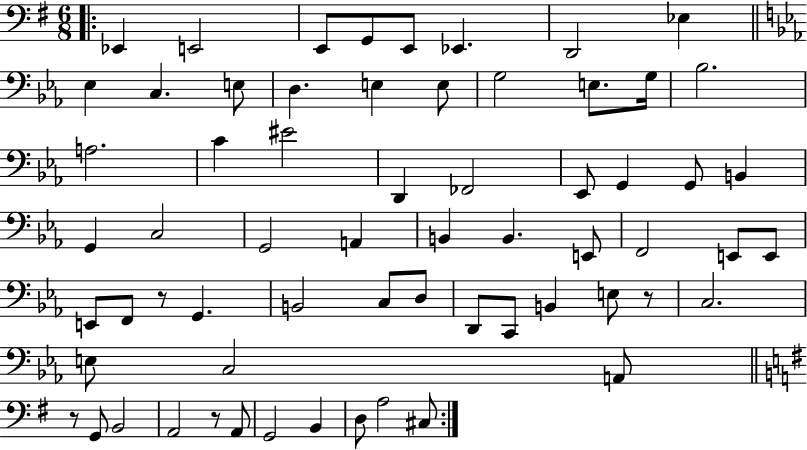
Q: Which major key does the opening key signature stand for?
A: G major